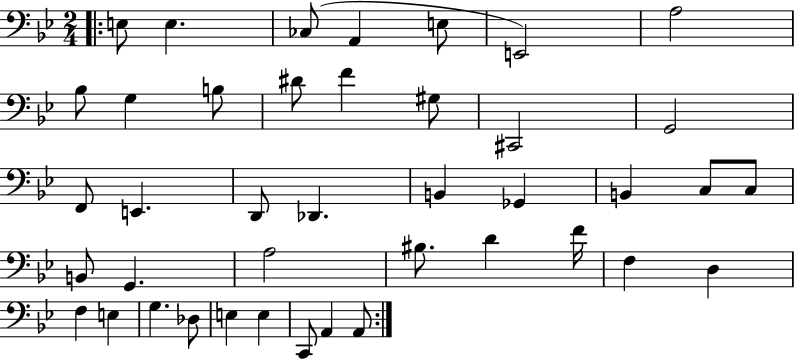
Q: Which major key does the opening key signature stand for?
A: Bb major